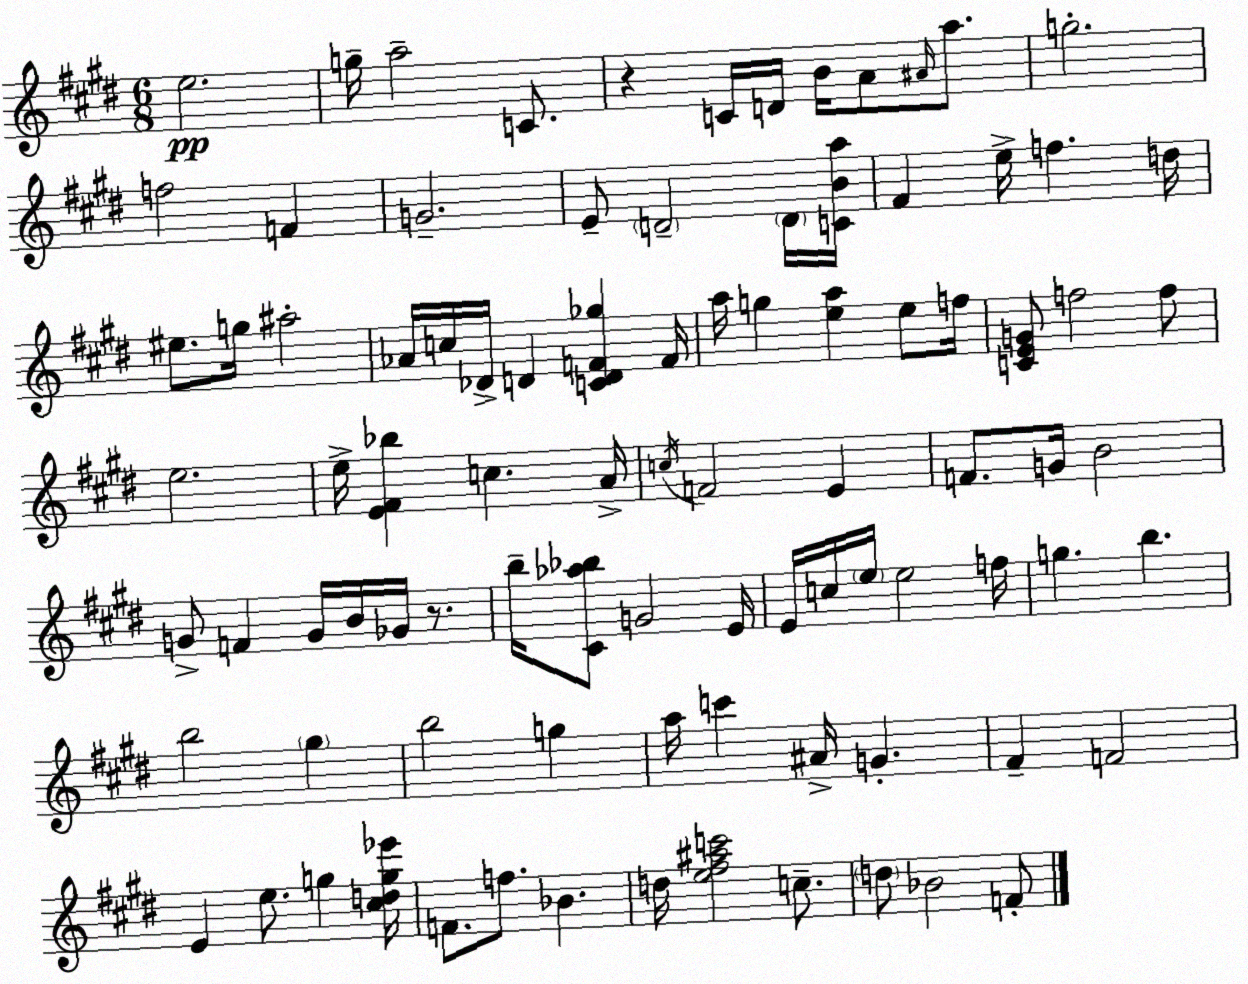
X:1
T:
M:6/8
L:1/8
K:E
!pp!e6 | !tenuto!=g/2 !tenuto!a4 =C3/2 | z2 =C/2 =D/2 B/2 A {^A/2} =a3/2 | .=g6 |
=f4 =F2 | !tenuto!=G6 | !tenuto!E !tenuto!=D4 =D/2 [=CBa]/2 | F2 !accent!e/2 =f3 =d/2 |
^e3/2 =g/2 .^a4 | _A/2 =c/2 !accent!_D/2 =D2 [=C=D=F_g]2 =F/2 | a/2 =g2 [ea]2 e =f/2 | [=CE=G] =f4 =f |
e6 | !accent!e/2 [EF_b]2 =c3 !accent!A/2 | {/=c/2} =F4 E2 | =F3/2 =G/2 B4 |
!accent!=G =F2 =G/2 B/2 _G/2 z3/2 | !tenuto!b/2 [C_a_b] =G4 E/2 | E/2 =c/2 e/2 e4 =f/2 | =g3 b3 |
b4 g2 | b4 =g2 | a/2 =c'2 !accent!^A/2 .=G3 | !tenuto!F2 =F4 |
E2 e3/2 =g2 [c=d=g_e']/2 | =F3/2 =f3/2 _B3 | =d/2 [ef^a=c']4 !tenuto!=c3/2 | =d _B4 .=F |]